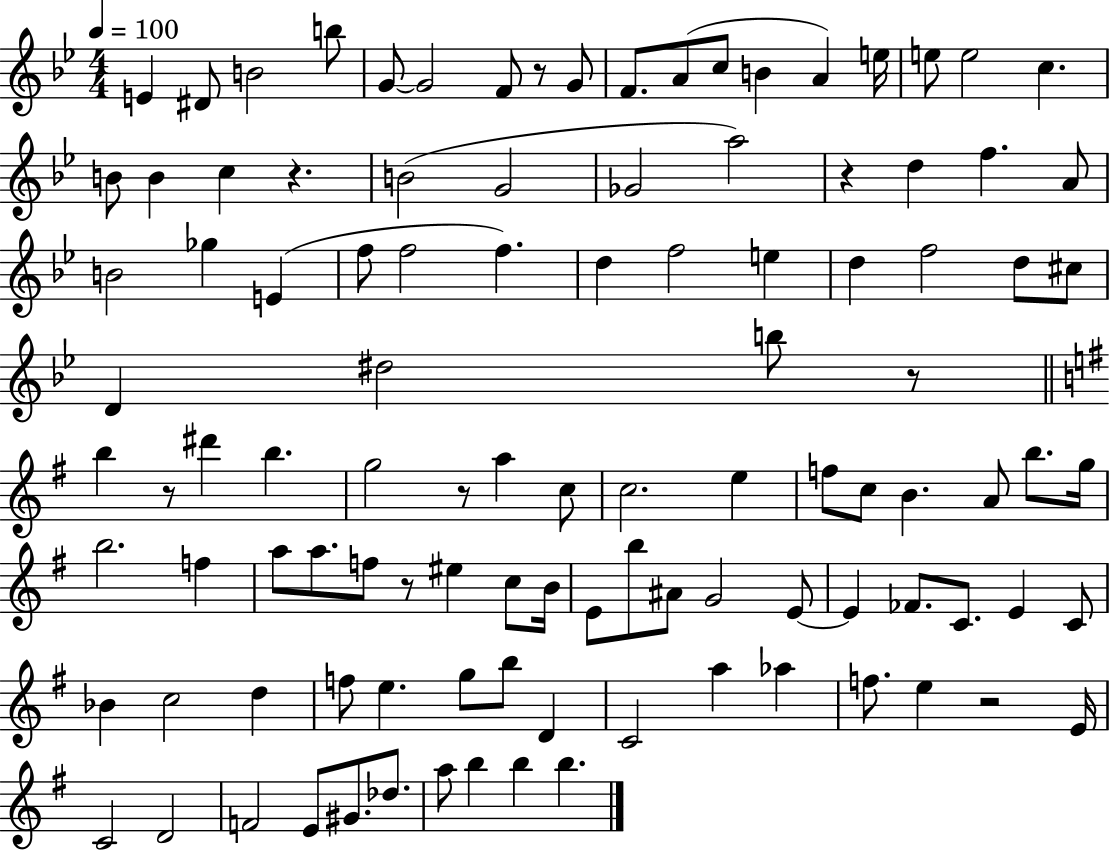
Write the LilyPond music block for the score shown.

{
  \clef treble
  \numericTimeSignature
  \time 4/4
  \key bes \major
  \tempo 4 = 100
  e'4 dis'8 b'2 b''8 | g'8~ g'2 f'8 r8 g'8 | f'8. a'8( c''8 b'4 a'4) e''16 | e''8 e''2 c''4. | \break b'8 b'4 c''4 r4. | b'2( g'2 | ges'2 a''2) | r4 d''4 f''4. a'8 | \break b'2 ges''4 e'4( | f''8 f''2 f''4.) | d''4 f''2 e''4 | d''4 f''2 d''8 cis''8 | \break d'4 dis''2 b''8 r8 | \bar "||" \break \key e \minor b''4 r8 dis'''4 b''4. | g''2 r8 a''4 c''8 | c''2. e''4 | f''8 c''8 b'4. a'8 b''8. g''16 | \break b''2. f''4 | a''8 a''8. f''8 r8 eis''4 c''8 b'16 | e'8 b''8 ais'8 g'2 e'8~ | e'4 fes'8. c'8. e'4 c'8 | \break bes'4 c''2 d''4 | f''8 e''4. g''8 b''8 d'4 | c'2 a''4 aes''4 | f''8. e''4 r2 e'16 | \break c'2 d'2 | f'2 e'8 gis'8. des''8. | a''8 b''4 b''4 b''4. | \bar "|."
}